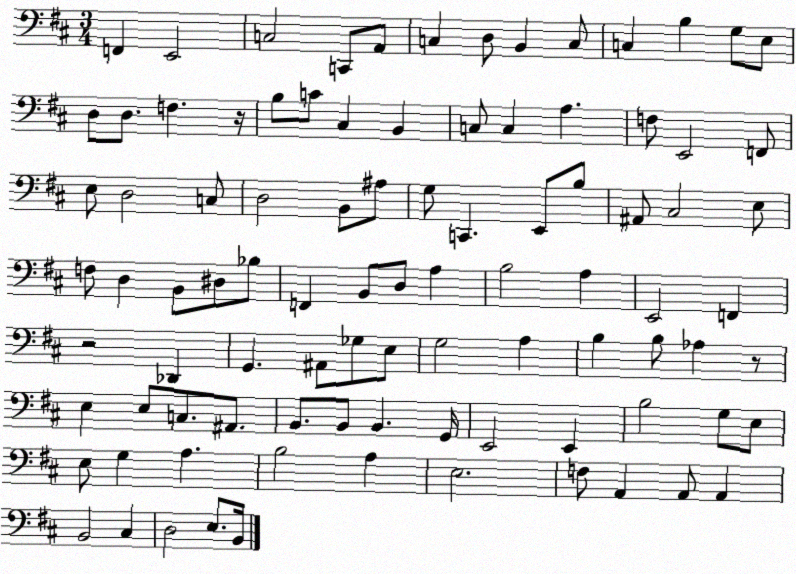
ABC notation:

X:1
T:
M:3/4
L:1/8
K:D clef=bass
=F,,2 E,,4 | =C,4 =C,, A,, | =C,2 D, B,,2 =C, | =C,2 B,2 G, E, |
D, D,3/2 =F,3 z/2 | B, =C ^C,2 B,,2 | =C, =C,2 A,3 | =F, E,,4 =F,, |
E, D,4 =C, | D,4 B,, ^A, | G, =C,,3 E,, B, | ^A,, C,4 E, |
=F, D,2 B,, ^D, _B, | =F,,2 B,, D, A,2 | B,4 A,2 | E,,4 =F,,2 |
z4 _D,,2 | G,,3 ^A,, _G, E, | G,4 A,2 | B,2 B, _A,2 z |
E,2 E, =C,3/2 ^A,,3/2 | B,,3/2 B,, B,,3 G,,/2 | E,,4 E,,2 | B,4 G, E, |
E, G,2 A,3 | B,4 A,2 | E,6 | =F, A,,2 A,, A,,2 |
B,,4 C,2 | D,4 E,3/2 B,,/2 |]